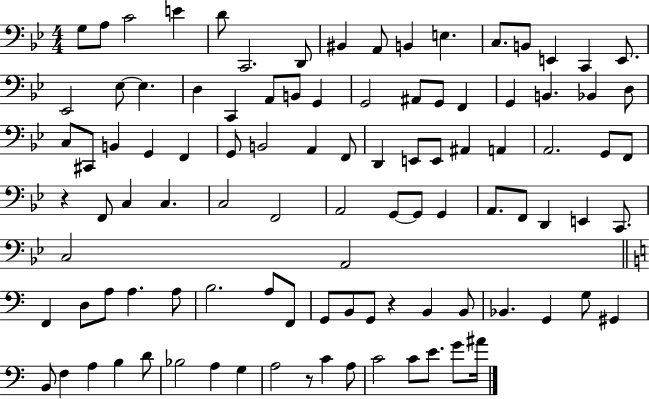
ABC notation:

X:1
T:
M:4/4
L:1/8
K:Bb clef=bass
G, A, C4 =E2 | D C,,6 D,, | ^B,,2 A,, =B,,2 =E,3 | C,3/2 =B,, =E,,2 C,,2 =E,,3/2 |
E,,4 E,- E,3 | D,2 C,,2 A,, =B,, G,,2 | G,,4 ^A,, G,, F,,2 | G,,2 =B,,3 _B,,2 D, |
C, ^C,, =B,,2 G,,2 F,,2 | G,, =B,,4 A,,2 F,, | D,,2 =E,, =E,, ^A,,2 =A,,2 | A,,6 G,, F,, |
z2 F,, C,2 C,3 | C,4 F,,4 | A,,4 G,,- G,, G,,2 | A,,3/2 F,, D,,2 =E,,2 C,,3/2 |
C,4 A,,4 ||
K:C clef=bass
F,,2 D, A, A,3 A, | B,6 A, F,, | G,, B,, G,, z2 B,,2 B,, | _B,,3 G,,2 G, ^G,,2 |
B,, F,2 A,2 B,2 D | _B,4 A,2 G,2 | A,4 z C2 A, | C4 C E3/2 G ^A/2 |]